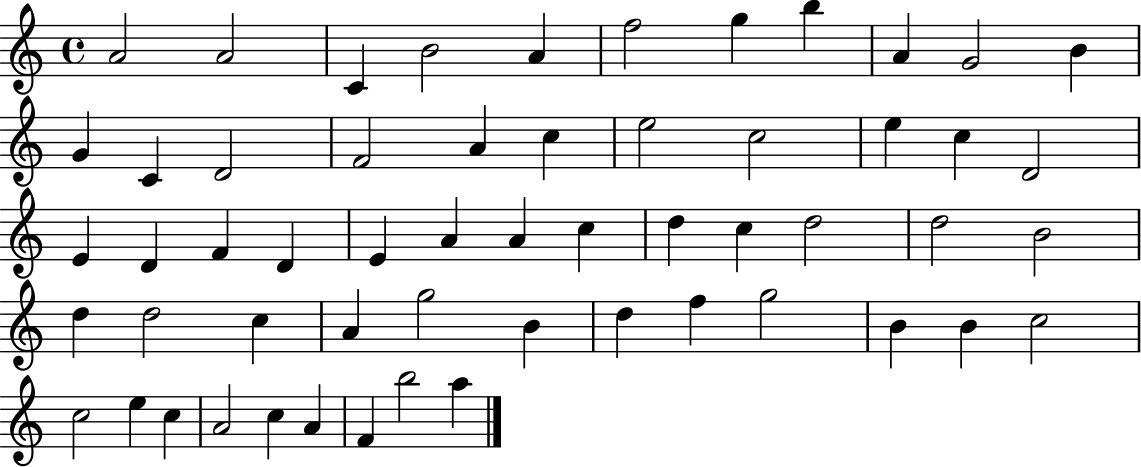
X:1
T:
M:C
L:1/8
K:C
A4 A4 | C2 B4 A2 | f4 g2 b2 | A2 G4 B2 |
G2 C2 D4 | F4 A2 c2 | e4 c4 | e2 c2 D4 |
E2 D2 F2 D2 | E2 A2 A2 c2 | d2 c2 d4 | d4 B4 |
d2 d4 c2 | A2 g4 B2 | d2 f2 g4 | B2 B2 c4 |
c4 e2 c2 | A4 c2 A2 | F2 b4 a2 |]